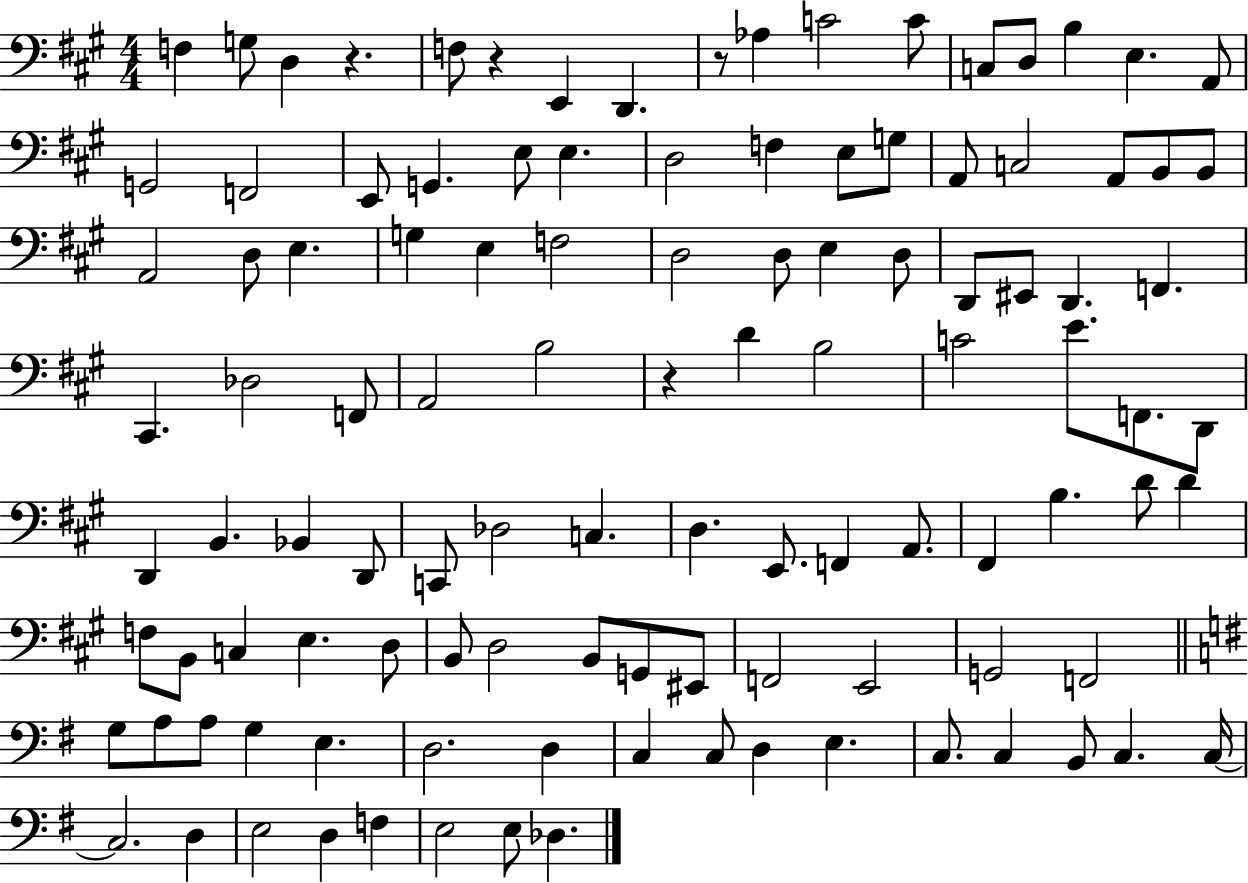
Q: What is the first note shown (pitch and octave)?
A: F3